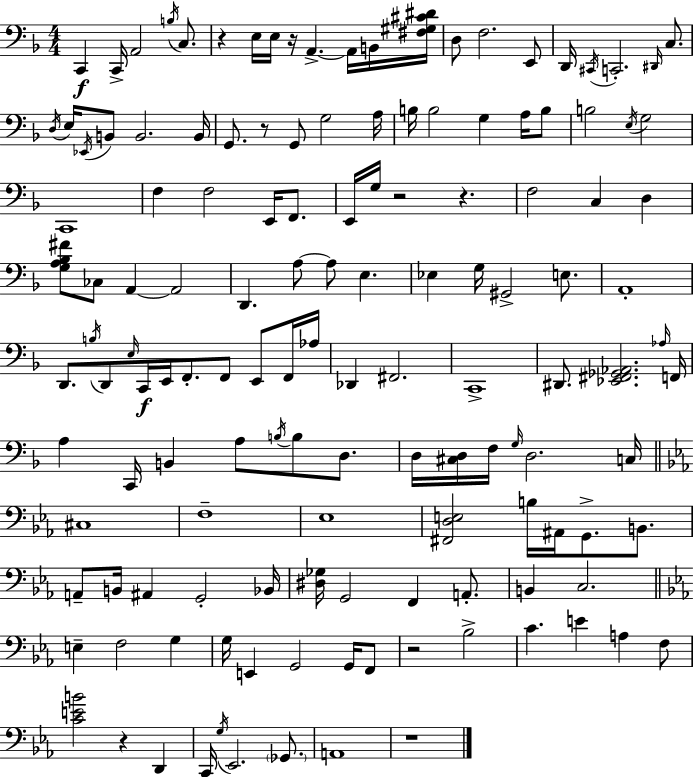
X:1
T:
M:4/4
L:1/8
K:Dm clef=bass
!f!C,,2 !accent!C,,/2 A,,4 {/=B,/2} C,3/2 | z2 E,/2 E,/2 z/2 !accent!A,,3- A,,/2 =B,,/2 [^F,^G,^C^D]/2 | D, F,6 E,, | D,,/2 {/^C,,/2} .=C,,6 {^D,,/2} =C,3/2 |
{/D,/2} E,/2 {/_E,,/2} =B,, =B,,6 =B,,/2 | G,,3/2 z G,, G,4 A,/2 | =B,/2 =B,4 G,2 A,/2 =B, | =B,4 {/E,/2} G,4 |
C,,8 | F,2 F,4 E,,/2 F,,3/2 | E,,/2 G,/2 z4 z3 | F,4 C,2 D,2 |
[G,A,B,^F] _C, A,,2- A,,4 | D,,3 A,- A, E,3 | _E,2 G,/2 !accent!^G,,4 =E,3/2 | .A,,8 |
D,,3/2 {/=B,/2} D,, {E,/2} !f!C,,/2 E,,/2 .F,,3/2 F,, E,, F,,/2 _A,/2 | _D,,2 ^F,,6 | !accent!C,,8 | ^D,,3/2 [_E,,^F,,_G,,_A,,]6 {_A,/2} =F,,/2 |
A,2 C,,/2 =B,,2 A, {/=B,/2} =B, D,3/2 | D,/2 [^C,D,]/2 F,/2 {G,/2} D,6 =C,/2 ||
K:Eb clef=bass
^C,8 | !tenuto!F,8 | E,8 | [^F,,D,=E,]4 =B,/2 ^A,,/2 !accent!G,,3/2 =B,,3/2 |
!tenuto!=A,, =B,,/2 ^A,,2 .G,,4 _B,,/2 | [^D,_G,]/2 =G,,4 F,,2 .=A,,3/2 | =B,,2 C,6 ||
K:Cm clef=bass
!tenuto!=E,2 F,4 G,2 | G,/2 =E,,2 G,,4 G,,/2 F,, | z4 !accent!B,4 | C3 =E2 =A,2 F, |
[C=E=B]4 z2 D,,2 | C,,/2 {/G,/2} E,,6 _G,,3/2 | =A,,8 | z8 |]